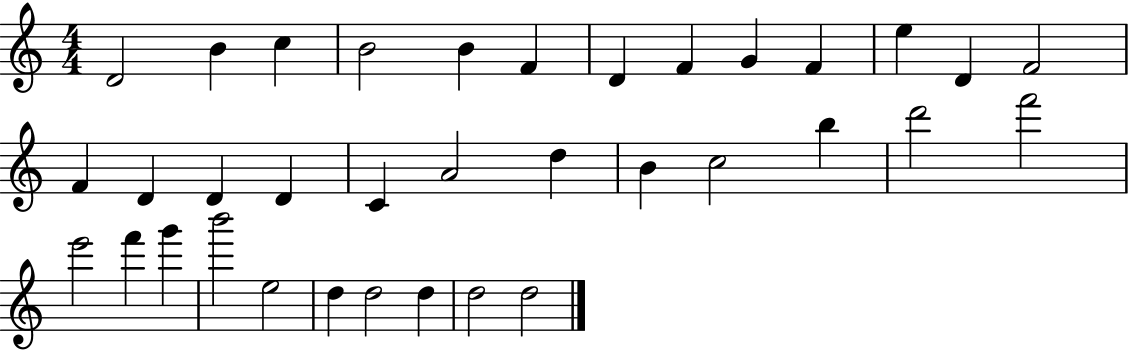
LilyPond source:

{
  \clef treble
  \numericTimeSignature
  \time 4/4
  \key c \major
  d'2 b'4 c''4 | b'2 b'4 f'4 | d'4 f'4 g'4 f'4 | e''4 d'4 f'2 | \break f'4 d'4 d'4 d'4 | c'4 a'2 d''4 | b'4 c''2 b''4 | d'''2 f'''2 | \break e'''2 f'''4 g'''4 | b'''2 e''2 | d''4 d''2 d''4 | d''2 d''2 | \break \bar "|."
}